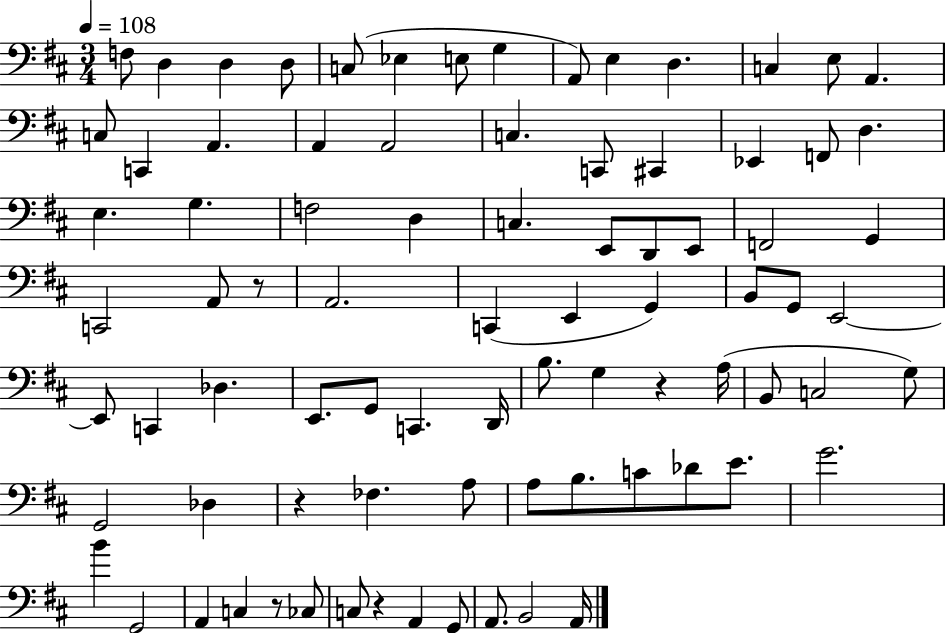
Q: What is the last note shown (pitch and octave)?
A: A2